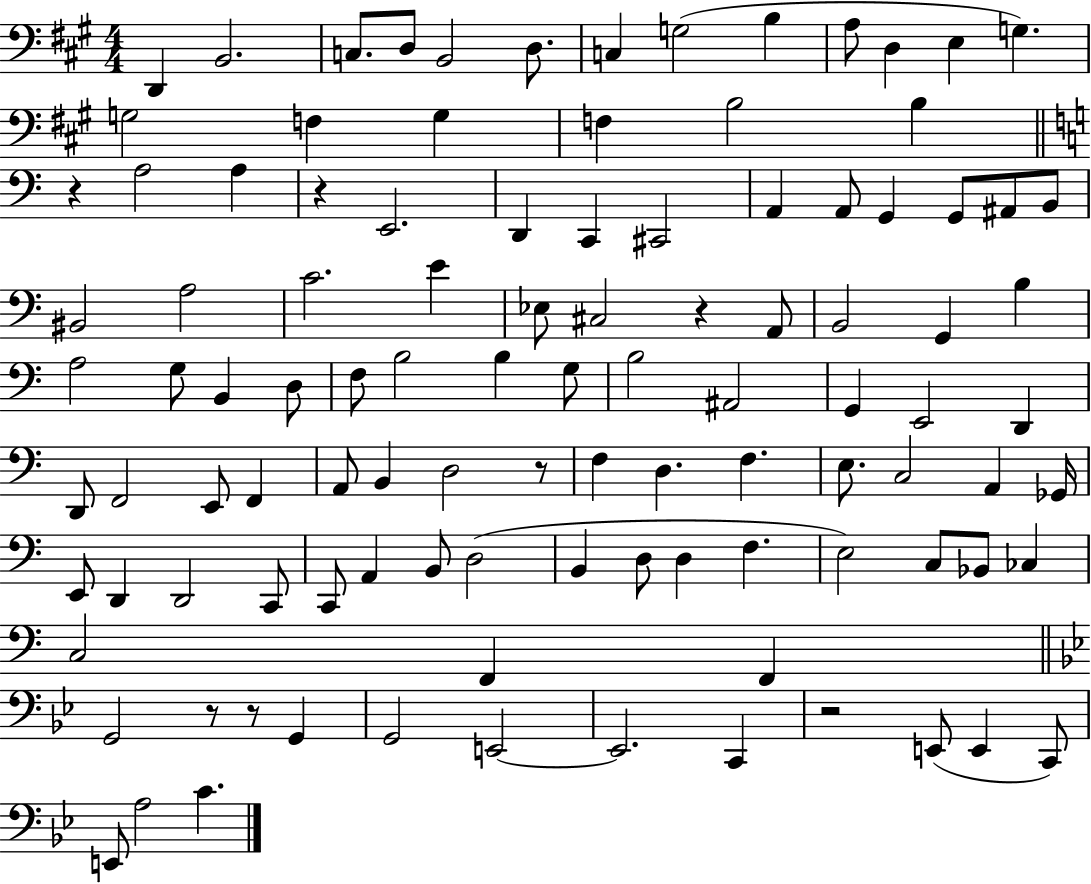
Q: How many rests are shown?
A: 7